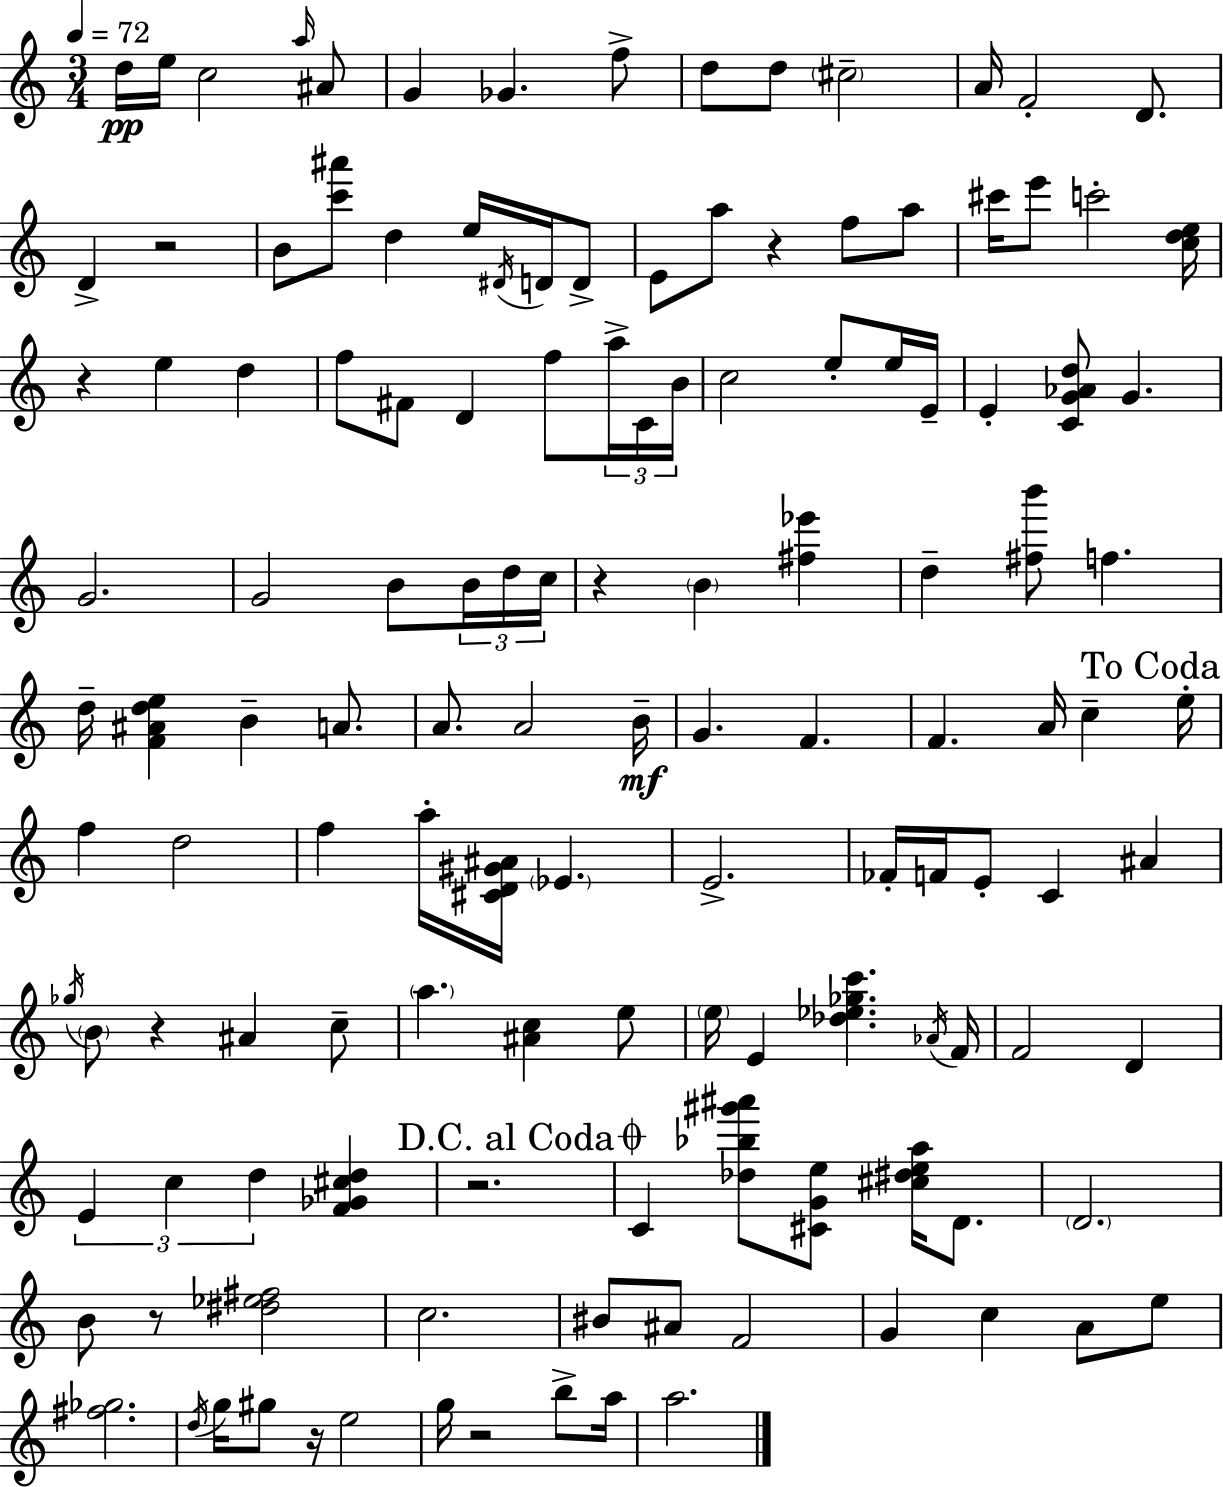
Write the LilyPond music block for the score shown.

{
  \clef treble
  \numericTimeSignature
  \time 3/4
  \key c \major
  \tempo 4 = 72
  d''16\pp e''16 c''2 \grace { a''16 } ais'8 | g'4 ges'4. f''8-> | d''8 d''8 \parenthesize cis''2-- | a'16 f'2-. d'8. | \break d'4-> r2 | b'8 <c''' ais'''>8 d''4 e''16 \acciaccatura { dis'16 } d'16 d'8-> | e'8 a''8 r4 f''8 a''8 | cis'''16 e'''8 c'''2-. <c'' d'' e''>16 | \break r4 e''4 d''4 | f''8 fis'8 d'4 f''8 \tuplet 3/2 { a''16-> c'16 b'16 } | c''2 e''8-. e''16 e'16-- | e'4-. <c' g' aes' d''>8 g'4. | \break g'2. | g'2 b'8 \tuplet 3/2 { b'16 d''16 c''16 } | r4 \parenthesize b'4 <fis'' ees'''>4 | d''4-- <fis'' b'''>8 f''4. | \break d''16-- <f' ais' d'' e''>4 b'4-- a'8. | a'8. a'2 b'16--\mf | g'4. f'4. | f'4. a'16 c''4-- e''16-. | \break \once \override Score.RehearsalMark.break-visibility = #begin-of-line-invisible \once \override Score.RehearsalMark.self-alignment-X = #RIGHT \mark "To Coda" f''4 d''2 | f''4 a''16-. <cis' d' gis' ais'>16 \parenthesize ees'4. | e'2.-> | fes'16-. f'16 e'8-. c'4 ais'4 | \break \acciaccatura { ges''16 } \parenthesize b'8 r4 ais'4 c''8-- | \parenthesize a''4. <ais' c''>4 e''8 | \parenthesize e''16 e'4 <des'' ees'' ges'' c'''>4. \acciaccatura { aes'16 } f'16 | f'2 d'4 | \break \tuplet 3/2 { e'4 c''4 d''4 } <f' ges' cis'' d''>4 | r2. | \once \override Score.RehearsalMark.break-visibility = #begin-of-line-invisible \once \override Score.RehearsalMark.self-alignment-X = #RIGHT \mark "D.C. al Coda" <>^\markup { \musicglyph "scripts.coda" } c'4 <des'' bes'' gis''' ais'''>8 <cis' g' e''>8 <cis'' dis'' e'' a''>16 d'8. | \parenthesize d'2. | \break b'8 r8 <dis'' ees'' fis''>2 | c''2. | bis'8 ais'8 f'2 | g'4 c''4 a'8 e''8 | \break <fis'' ges''>2. | \acciaccatura { d''16 } g''16 gis''8 r16 e''2 | g''16 r2 b''8-> a''16 | a''2. | \break \bar "|."
}